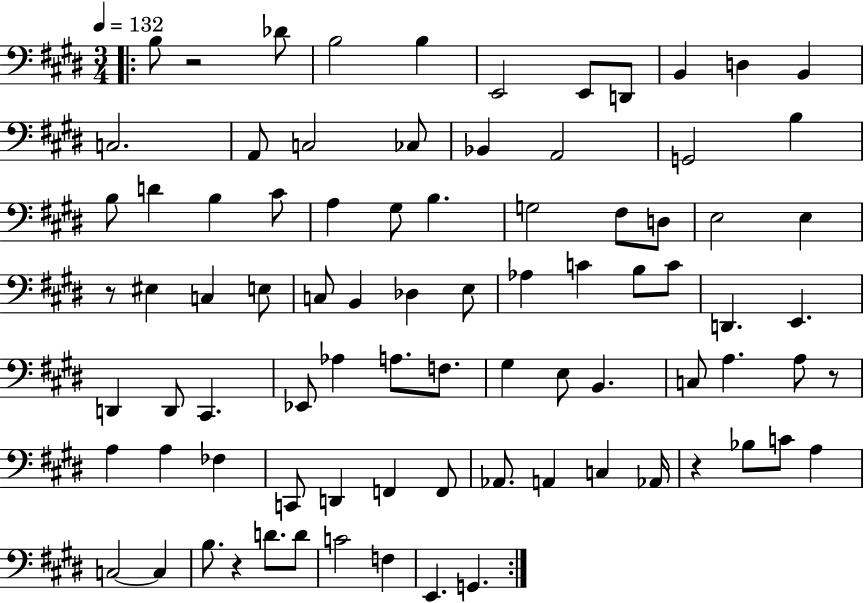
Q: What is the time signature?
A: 3/4